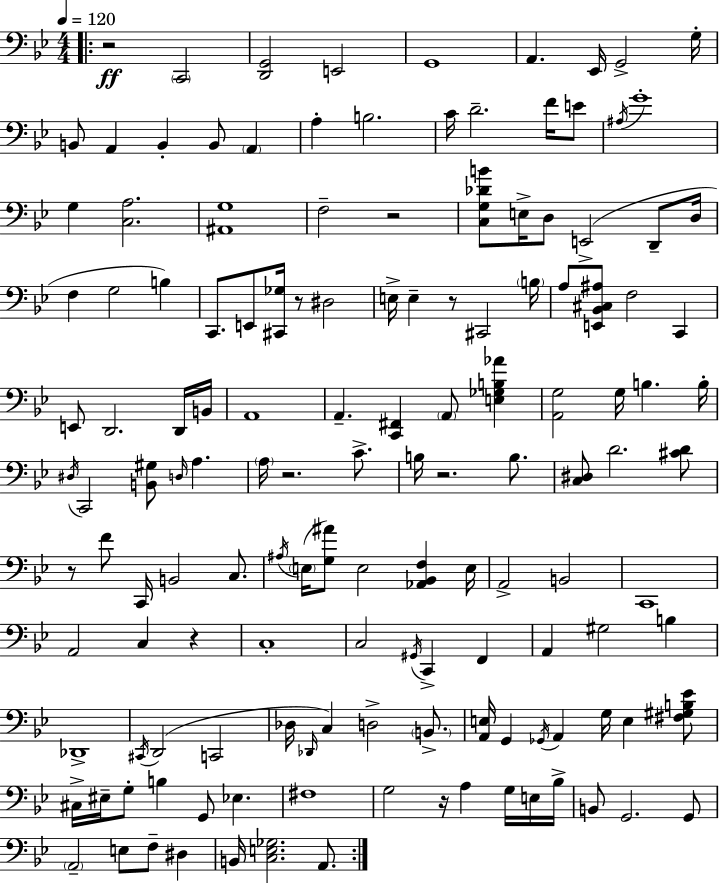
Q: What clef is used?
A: bass